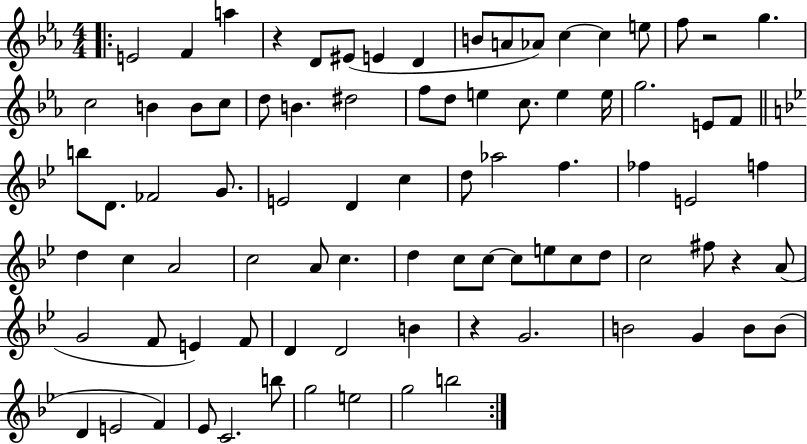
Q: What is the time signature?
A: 4/4